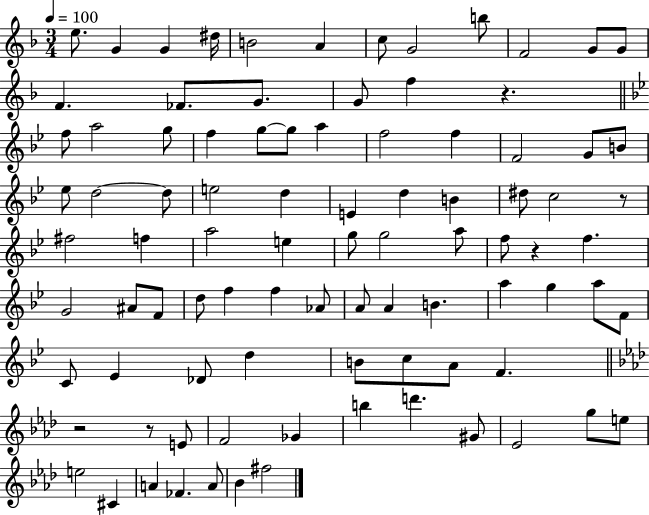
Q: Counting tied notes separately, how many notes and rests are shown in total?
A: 91